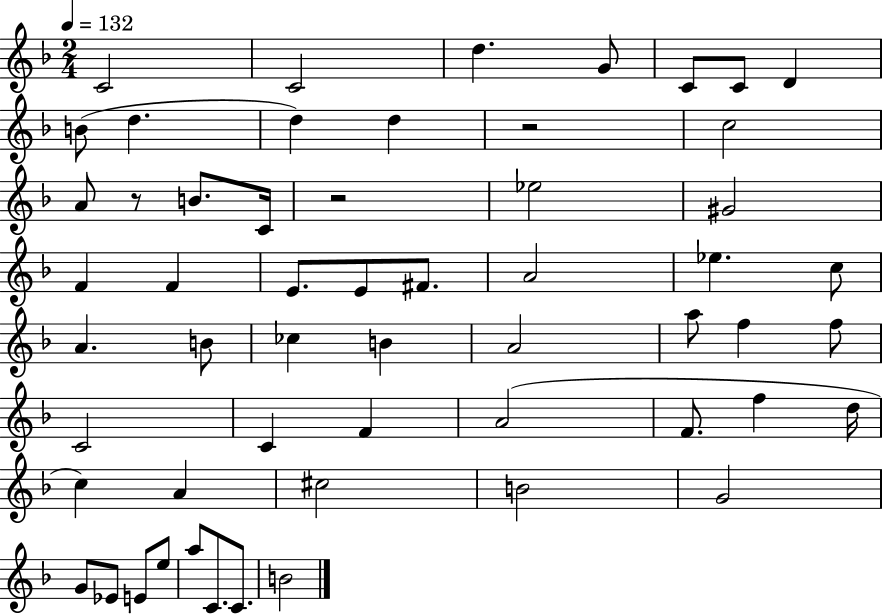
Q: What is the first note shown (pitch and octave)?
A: C4